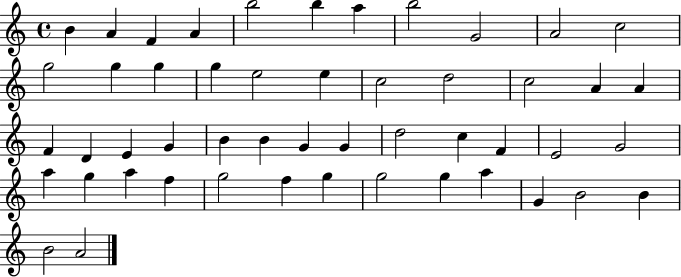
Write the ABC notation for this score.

X:1
T:
M:C
L:1/8
K:C
B2 A2 F2 A2 | b4 b2 a2 | b4 G4 | A4 c4 |
g4 g2 g2 | g2 e4 e2 | c4 d4 | c4 A2 A2 |
F2 D2 E2 G2 | B2 B2 G2 G2 | d4 c2 F2 | E4 G4 |
a2 g2 a2 f2 | g4 f2 g2 | g4 g2 a2 | G2 B4 B2 |
B4 A4 |]